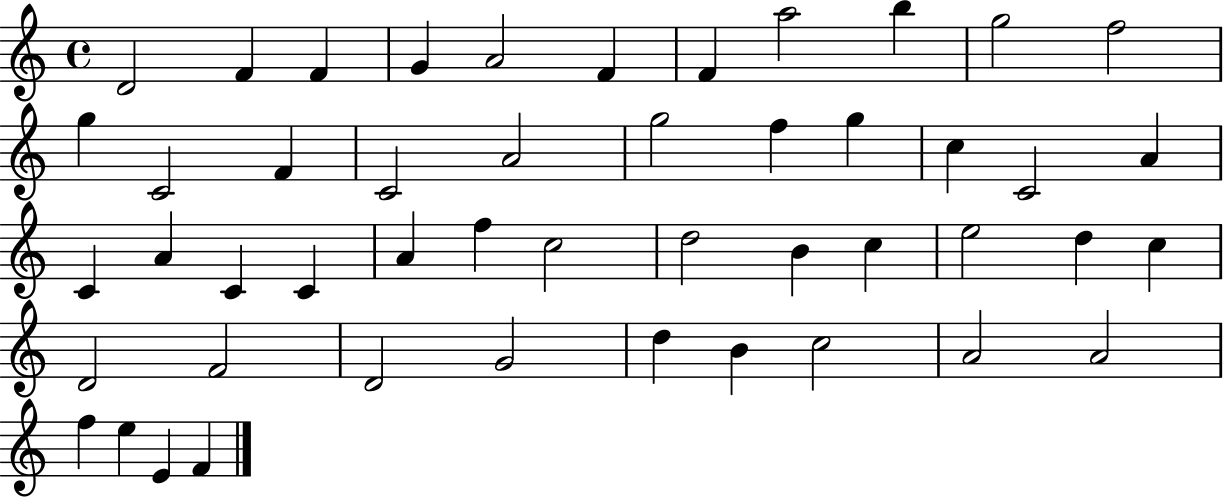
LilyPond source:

{
  \clef treble
  \time 4/4
  \defaultTimeSignature
  \key c \major
  d'2 f'4 f'4 | g'4 a'2 f'4 | f'4 a''2 b''4 | g''2 f''2 | \break g''4 c'2 f'4 | c'2 a'2 | g''2 f''4 g''4 | c''4 c'2 a'4 | \break c'4 a'4 c'4 c'4 | a'4 f''4 c''2 | d''2 b'4 c''4 | e''2 d''4 c''4 | \break d'2 f'2 | d'2 g'2 | d''4 b'4 c''2 | a'2 a'2 | \break f''4 e''4 e'4 f'4 | \bar "|."
}